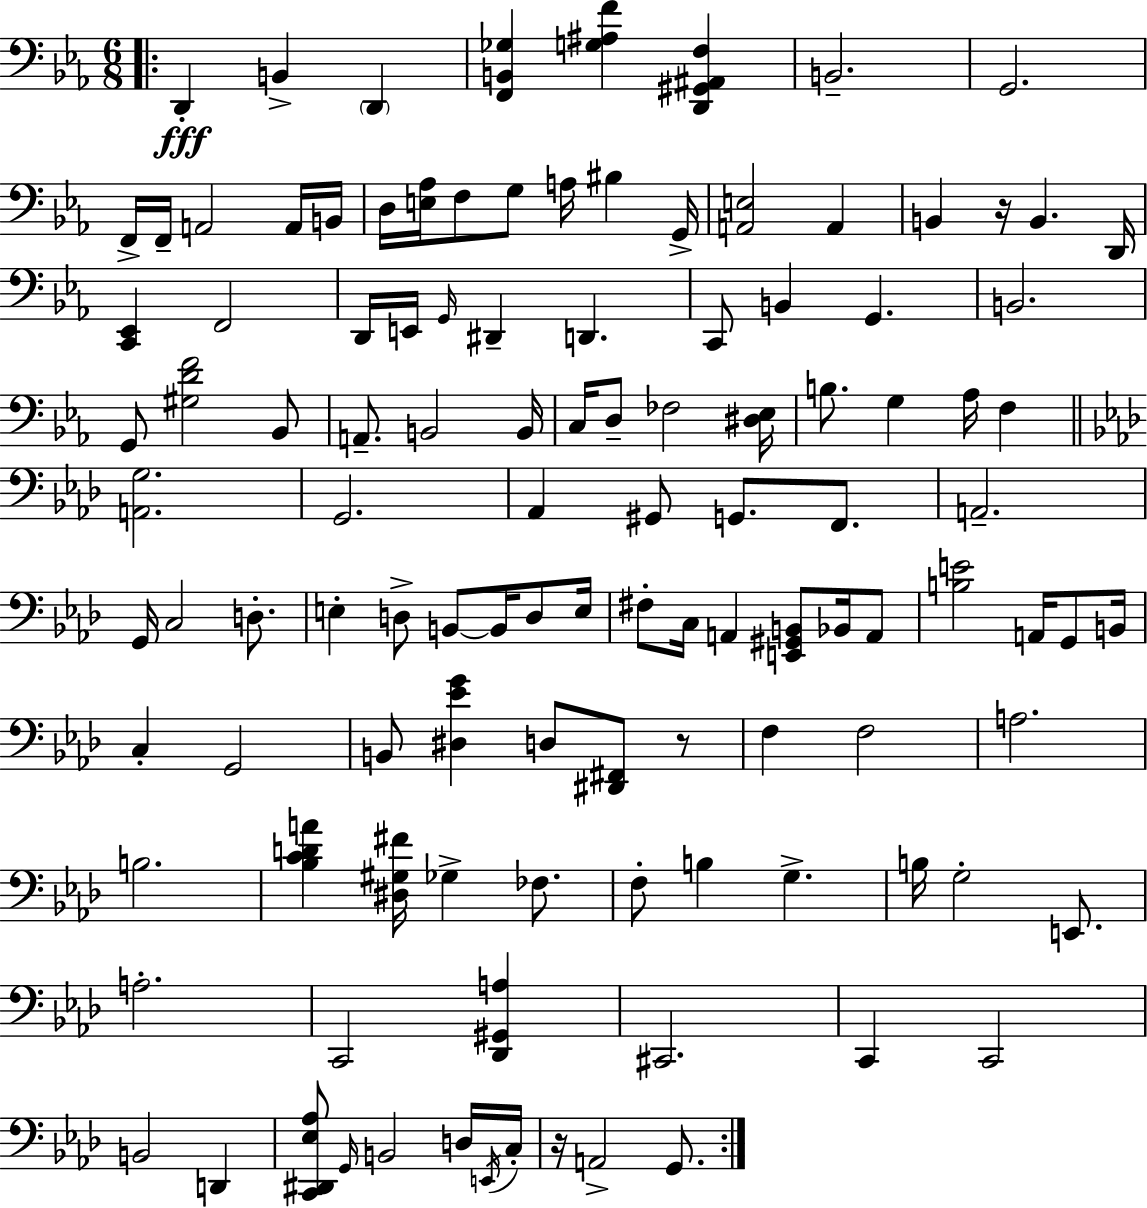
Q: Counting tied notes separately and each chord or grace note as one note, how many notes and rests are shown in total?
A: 115